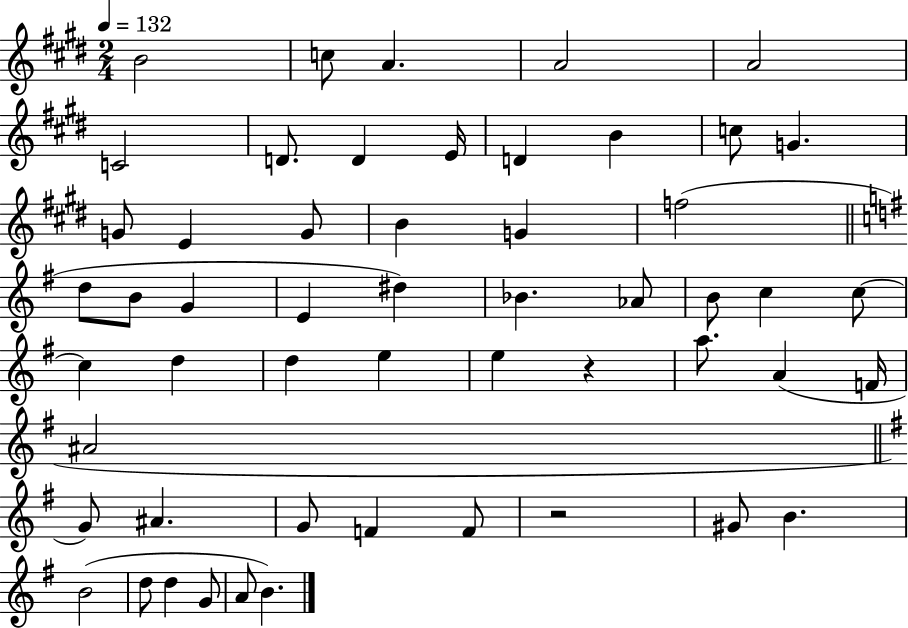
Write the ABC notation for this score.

X:1
T:
M:2/4
L:1/8
Q:1/4=132
K:E
B4 | =c A3 | A4 | A4 |
=C4 | =D3/2 =D2 E/2 | =D2 B2 | =c =G3 |
=G E2 =G | B2 =G2 | (=f4 ||
K:Em
d B G2 | E2 ^d2) | _B3 _A | B c2 c- |
c2 d2 | d2 e2 | e2 z2 | a3/2 (A2 =F/2 |
^A4 ||
K:G
G) ^A3 | G =F2 =F | z4 | ^G B3 |
(B4 | d d2 G | A B3) |]